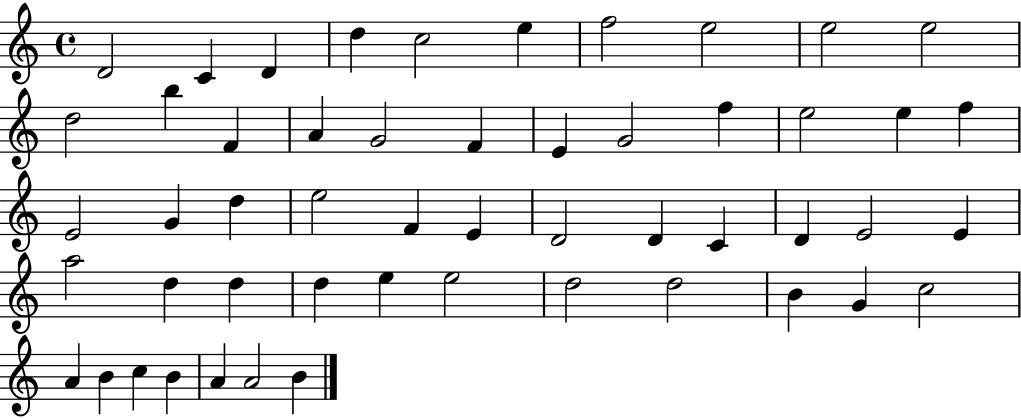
X:1
T:
M:C
L:1/8
K:C
D4 C2 D2 | d2 c4 e2 | f4 e4 | e4 e4 |
d4 b2 F2 | A2 G4 F2 | E2 G4 f2 | e4 e2 f2 |
E4 G2 d2 | e4 F2 E2 | D4 D2 C2 | D2 E4 E2 |
a4 d2 d2 | d2 e2 e4 | d4 d4 | B2 G2 c4 |
A2 B2 c2 B2 | A2 A4 B2 |]